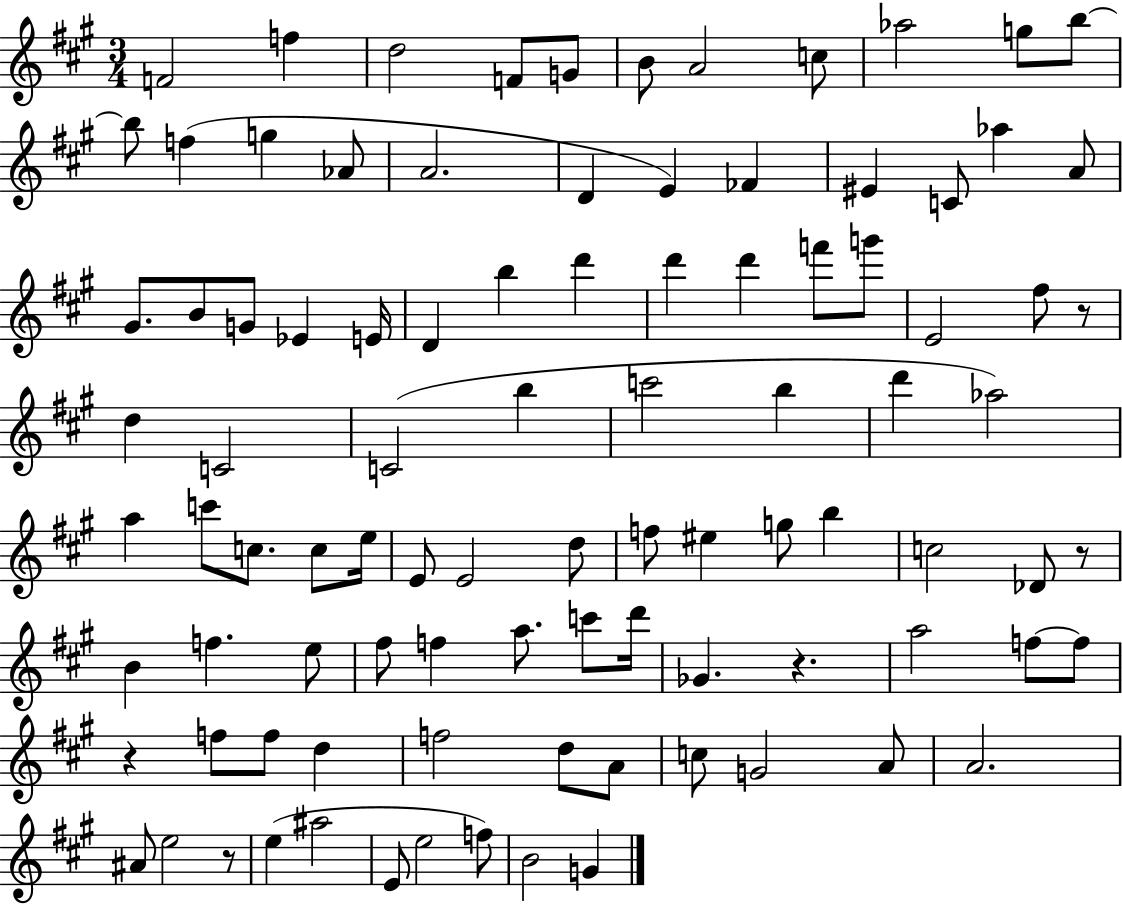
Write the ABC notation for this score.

X:1
T:
M:3/4
L:1/8
K:A
=F4 =f2 | d4 =F =G | B A4 =c | _a4 =g b- |
b (=f2 =g2 _A | A6 | D2 E2) _F2 | ^E2 =C _a2 =A |
G3/2 B =G _E2 =E/2 | D2 b2 d'2 | d'2 d'2 =f' =g' | E4 f z |
d2 =C4 | (=C4 b2 | =c'4 b2 | d'2 _a4) |
a2 =c' =c3/2 =c e/2 | E E4 d | =f ^e2 =g b2 | =c4 _D z |
B2 =f3 e | f =f2 a3/2 =c' d'/2 | _G3 z3 | a4 =f- =f |
z2 =f =f d2 | =f4 d A | =c =G4 A | A6 |
^A e4 z | (e2 ^a4 | E e4 =f) | B4 =G2 |]